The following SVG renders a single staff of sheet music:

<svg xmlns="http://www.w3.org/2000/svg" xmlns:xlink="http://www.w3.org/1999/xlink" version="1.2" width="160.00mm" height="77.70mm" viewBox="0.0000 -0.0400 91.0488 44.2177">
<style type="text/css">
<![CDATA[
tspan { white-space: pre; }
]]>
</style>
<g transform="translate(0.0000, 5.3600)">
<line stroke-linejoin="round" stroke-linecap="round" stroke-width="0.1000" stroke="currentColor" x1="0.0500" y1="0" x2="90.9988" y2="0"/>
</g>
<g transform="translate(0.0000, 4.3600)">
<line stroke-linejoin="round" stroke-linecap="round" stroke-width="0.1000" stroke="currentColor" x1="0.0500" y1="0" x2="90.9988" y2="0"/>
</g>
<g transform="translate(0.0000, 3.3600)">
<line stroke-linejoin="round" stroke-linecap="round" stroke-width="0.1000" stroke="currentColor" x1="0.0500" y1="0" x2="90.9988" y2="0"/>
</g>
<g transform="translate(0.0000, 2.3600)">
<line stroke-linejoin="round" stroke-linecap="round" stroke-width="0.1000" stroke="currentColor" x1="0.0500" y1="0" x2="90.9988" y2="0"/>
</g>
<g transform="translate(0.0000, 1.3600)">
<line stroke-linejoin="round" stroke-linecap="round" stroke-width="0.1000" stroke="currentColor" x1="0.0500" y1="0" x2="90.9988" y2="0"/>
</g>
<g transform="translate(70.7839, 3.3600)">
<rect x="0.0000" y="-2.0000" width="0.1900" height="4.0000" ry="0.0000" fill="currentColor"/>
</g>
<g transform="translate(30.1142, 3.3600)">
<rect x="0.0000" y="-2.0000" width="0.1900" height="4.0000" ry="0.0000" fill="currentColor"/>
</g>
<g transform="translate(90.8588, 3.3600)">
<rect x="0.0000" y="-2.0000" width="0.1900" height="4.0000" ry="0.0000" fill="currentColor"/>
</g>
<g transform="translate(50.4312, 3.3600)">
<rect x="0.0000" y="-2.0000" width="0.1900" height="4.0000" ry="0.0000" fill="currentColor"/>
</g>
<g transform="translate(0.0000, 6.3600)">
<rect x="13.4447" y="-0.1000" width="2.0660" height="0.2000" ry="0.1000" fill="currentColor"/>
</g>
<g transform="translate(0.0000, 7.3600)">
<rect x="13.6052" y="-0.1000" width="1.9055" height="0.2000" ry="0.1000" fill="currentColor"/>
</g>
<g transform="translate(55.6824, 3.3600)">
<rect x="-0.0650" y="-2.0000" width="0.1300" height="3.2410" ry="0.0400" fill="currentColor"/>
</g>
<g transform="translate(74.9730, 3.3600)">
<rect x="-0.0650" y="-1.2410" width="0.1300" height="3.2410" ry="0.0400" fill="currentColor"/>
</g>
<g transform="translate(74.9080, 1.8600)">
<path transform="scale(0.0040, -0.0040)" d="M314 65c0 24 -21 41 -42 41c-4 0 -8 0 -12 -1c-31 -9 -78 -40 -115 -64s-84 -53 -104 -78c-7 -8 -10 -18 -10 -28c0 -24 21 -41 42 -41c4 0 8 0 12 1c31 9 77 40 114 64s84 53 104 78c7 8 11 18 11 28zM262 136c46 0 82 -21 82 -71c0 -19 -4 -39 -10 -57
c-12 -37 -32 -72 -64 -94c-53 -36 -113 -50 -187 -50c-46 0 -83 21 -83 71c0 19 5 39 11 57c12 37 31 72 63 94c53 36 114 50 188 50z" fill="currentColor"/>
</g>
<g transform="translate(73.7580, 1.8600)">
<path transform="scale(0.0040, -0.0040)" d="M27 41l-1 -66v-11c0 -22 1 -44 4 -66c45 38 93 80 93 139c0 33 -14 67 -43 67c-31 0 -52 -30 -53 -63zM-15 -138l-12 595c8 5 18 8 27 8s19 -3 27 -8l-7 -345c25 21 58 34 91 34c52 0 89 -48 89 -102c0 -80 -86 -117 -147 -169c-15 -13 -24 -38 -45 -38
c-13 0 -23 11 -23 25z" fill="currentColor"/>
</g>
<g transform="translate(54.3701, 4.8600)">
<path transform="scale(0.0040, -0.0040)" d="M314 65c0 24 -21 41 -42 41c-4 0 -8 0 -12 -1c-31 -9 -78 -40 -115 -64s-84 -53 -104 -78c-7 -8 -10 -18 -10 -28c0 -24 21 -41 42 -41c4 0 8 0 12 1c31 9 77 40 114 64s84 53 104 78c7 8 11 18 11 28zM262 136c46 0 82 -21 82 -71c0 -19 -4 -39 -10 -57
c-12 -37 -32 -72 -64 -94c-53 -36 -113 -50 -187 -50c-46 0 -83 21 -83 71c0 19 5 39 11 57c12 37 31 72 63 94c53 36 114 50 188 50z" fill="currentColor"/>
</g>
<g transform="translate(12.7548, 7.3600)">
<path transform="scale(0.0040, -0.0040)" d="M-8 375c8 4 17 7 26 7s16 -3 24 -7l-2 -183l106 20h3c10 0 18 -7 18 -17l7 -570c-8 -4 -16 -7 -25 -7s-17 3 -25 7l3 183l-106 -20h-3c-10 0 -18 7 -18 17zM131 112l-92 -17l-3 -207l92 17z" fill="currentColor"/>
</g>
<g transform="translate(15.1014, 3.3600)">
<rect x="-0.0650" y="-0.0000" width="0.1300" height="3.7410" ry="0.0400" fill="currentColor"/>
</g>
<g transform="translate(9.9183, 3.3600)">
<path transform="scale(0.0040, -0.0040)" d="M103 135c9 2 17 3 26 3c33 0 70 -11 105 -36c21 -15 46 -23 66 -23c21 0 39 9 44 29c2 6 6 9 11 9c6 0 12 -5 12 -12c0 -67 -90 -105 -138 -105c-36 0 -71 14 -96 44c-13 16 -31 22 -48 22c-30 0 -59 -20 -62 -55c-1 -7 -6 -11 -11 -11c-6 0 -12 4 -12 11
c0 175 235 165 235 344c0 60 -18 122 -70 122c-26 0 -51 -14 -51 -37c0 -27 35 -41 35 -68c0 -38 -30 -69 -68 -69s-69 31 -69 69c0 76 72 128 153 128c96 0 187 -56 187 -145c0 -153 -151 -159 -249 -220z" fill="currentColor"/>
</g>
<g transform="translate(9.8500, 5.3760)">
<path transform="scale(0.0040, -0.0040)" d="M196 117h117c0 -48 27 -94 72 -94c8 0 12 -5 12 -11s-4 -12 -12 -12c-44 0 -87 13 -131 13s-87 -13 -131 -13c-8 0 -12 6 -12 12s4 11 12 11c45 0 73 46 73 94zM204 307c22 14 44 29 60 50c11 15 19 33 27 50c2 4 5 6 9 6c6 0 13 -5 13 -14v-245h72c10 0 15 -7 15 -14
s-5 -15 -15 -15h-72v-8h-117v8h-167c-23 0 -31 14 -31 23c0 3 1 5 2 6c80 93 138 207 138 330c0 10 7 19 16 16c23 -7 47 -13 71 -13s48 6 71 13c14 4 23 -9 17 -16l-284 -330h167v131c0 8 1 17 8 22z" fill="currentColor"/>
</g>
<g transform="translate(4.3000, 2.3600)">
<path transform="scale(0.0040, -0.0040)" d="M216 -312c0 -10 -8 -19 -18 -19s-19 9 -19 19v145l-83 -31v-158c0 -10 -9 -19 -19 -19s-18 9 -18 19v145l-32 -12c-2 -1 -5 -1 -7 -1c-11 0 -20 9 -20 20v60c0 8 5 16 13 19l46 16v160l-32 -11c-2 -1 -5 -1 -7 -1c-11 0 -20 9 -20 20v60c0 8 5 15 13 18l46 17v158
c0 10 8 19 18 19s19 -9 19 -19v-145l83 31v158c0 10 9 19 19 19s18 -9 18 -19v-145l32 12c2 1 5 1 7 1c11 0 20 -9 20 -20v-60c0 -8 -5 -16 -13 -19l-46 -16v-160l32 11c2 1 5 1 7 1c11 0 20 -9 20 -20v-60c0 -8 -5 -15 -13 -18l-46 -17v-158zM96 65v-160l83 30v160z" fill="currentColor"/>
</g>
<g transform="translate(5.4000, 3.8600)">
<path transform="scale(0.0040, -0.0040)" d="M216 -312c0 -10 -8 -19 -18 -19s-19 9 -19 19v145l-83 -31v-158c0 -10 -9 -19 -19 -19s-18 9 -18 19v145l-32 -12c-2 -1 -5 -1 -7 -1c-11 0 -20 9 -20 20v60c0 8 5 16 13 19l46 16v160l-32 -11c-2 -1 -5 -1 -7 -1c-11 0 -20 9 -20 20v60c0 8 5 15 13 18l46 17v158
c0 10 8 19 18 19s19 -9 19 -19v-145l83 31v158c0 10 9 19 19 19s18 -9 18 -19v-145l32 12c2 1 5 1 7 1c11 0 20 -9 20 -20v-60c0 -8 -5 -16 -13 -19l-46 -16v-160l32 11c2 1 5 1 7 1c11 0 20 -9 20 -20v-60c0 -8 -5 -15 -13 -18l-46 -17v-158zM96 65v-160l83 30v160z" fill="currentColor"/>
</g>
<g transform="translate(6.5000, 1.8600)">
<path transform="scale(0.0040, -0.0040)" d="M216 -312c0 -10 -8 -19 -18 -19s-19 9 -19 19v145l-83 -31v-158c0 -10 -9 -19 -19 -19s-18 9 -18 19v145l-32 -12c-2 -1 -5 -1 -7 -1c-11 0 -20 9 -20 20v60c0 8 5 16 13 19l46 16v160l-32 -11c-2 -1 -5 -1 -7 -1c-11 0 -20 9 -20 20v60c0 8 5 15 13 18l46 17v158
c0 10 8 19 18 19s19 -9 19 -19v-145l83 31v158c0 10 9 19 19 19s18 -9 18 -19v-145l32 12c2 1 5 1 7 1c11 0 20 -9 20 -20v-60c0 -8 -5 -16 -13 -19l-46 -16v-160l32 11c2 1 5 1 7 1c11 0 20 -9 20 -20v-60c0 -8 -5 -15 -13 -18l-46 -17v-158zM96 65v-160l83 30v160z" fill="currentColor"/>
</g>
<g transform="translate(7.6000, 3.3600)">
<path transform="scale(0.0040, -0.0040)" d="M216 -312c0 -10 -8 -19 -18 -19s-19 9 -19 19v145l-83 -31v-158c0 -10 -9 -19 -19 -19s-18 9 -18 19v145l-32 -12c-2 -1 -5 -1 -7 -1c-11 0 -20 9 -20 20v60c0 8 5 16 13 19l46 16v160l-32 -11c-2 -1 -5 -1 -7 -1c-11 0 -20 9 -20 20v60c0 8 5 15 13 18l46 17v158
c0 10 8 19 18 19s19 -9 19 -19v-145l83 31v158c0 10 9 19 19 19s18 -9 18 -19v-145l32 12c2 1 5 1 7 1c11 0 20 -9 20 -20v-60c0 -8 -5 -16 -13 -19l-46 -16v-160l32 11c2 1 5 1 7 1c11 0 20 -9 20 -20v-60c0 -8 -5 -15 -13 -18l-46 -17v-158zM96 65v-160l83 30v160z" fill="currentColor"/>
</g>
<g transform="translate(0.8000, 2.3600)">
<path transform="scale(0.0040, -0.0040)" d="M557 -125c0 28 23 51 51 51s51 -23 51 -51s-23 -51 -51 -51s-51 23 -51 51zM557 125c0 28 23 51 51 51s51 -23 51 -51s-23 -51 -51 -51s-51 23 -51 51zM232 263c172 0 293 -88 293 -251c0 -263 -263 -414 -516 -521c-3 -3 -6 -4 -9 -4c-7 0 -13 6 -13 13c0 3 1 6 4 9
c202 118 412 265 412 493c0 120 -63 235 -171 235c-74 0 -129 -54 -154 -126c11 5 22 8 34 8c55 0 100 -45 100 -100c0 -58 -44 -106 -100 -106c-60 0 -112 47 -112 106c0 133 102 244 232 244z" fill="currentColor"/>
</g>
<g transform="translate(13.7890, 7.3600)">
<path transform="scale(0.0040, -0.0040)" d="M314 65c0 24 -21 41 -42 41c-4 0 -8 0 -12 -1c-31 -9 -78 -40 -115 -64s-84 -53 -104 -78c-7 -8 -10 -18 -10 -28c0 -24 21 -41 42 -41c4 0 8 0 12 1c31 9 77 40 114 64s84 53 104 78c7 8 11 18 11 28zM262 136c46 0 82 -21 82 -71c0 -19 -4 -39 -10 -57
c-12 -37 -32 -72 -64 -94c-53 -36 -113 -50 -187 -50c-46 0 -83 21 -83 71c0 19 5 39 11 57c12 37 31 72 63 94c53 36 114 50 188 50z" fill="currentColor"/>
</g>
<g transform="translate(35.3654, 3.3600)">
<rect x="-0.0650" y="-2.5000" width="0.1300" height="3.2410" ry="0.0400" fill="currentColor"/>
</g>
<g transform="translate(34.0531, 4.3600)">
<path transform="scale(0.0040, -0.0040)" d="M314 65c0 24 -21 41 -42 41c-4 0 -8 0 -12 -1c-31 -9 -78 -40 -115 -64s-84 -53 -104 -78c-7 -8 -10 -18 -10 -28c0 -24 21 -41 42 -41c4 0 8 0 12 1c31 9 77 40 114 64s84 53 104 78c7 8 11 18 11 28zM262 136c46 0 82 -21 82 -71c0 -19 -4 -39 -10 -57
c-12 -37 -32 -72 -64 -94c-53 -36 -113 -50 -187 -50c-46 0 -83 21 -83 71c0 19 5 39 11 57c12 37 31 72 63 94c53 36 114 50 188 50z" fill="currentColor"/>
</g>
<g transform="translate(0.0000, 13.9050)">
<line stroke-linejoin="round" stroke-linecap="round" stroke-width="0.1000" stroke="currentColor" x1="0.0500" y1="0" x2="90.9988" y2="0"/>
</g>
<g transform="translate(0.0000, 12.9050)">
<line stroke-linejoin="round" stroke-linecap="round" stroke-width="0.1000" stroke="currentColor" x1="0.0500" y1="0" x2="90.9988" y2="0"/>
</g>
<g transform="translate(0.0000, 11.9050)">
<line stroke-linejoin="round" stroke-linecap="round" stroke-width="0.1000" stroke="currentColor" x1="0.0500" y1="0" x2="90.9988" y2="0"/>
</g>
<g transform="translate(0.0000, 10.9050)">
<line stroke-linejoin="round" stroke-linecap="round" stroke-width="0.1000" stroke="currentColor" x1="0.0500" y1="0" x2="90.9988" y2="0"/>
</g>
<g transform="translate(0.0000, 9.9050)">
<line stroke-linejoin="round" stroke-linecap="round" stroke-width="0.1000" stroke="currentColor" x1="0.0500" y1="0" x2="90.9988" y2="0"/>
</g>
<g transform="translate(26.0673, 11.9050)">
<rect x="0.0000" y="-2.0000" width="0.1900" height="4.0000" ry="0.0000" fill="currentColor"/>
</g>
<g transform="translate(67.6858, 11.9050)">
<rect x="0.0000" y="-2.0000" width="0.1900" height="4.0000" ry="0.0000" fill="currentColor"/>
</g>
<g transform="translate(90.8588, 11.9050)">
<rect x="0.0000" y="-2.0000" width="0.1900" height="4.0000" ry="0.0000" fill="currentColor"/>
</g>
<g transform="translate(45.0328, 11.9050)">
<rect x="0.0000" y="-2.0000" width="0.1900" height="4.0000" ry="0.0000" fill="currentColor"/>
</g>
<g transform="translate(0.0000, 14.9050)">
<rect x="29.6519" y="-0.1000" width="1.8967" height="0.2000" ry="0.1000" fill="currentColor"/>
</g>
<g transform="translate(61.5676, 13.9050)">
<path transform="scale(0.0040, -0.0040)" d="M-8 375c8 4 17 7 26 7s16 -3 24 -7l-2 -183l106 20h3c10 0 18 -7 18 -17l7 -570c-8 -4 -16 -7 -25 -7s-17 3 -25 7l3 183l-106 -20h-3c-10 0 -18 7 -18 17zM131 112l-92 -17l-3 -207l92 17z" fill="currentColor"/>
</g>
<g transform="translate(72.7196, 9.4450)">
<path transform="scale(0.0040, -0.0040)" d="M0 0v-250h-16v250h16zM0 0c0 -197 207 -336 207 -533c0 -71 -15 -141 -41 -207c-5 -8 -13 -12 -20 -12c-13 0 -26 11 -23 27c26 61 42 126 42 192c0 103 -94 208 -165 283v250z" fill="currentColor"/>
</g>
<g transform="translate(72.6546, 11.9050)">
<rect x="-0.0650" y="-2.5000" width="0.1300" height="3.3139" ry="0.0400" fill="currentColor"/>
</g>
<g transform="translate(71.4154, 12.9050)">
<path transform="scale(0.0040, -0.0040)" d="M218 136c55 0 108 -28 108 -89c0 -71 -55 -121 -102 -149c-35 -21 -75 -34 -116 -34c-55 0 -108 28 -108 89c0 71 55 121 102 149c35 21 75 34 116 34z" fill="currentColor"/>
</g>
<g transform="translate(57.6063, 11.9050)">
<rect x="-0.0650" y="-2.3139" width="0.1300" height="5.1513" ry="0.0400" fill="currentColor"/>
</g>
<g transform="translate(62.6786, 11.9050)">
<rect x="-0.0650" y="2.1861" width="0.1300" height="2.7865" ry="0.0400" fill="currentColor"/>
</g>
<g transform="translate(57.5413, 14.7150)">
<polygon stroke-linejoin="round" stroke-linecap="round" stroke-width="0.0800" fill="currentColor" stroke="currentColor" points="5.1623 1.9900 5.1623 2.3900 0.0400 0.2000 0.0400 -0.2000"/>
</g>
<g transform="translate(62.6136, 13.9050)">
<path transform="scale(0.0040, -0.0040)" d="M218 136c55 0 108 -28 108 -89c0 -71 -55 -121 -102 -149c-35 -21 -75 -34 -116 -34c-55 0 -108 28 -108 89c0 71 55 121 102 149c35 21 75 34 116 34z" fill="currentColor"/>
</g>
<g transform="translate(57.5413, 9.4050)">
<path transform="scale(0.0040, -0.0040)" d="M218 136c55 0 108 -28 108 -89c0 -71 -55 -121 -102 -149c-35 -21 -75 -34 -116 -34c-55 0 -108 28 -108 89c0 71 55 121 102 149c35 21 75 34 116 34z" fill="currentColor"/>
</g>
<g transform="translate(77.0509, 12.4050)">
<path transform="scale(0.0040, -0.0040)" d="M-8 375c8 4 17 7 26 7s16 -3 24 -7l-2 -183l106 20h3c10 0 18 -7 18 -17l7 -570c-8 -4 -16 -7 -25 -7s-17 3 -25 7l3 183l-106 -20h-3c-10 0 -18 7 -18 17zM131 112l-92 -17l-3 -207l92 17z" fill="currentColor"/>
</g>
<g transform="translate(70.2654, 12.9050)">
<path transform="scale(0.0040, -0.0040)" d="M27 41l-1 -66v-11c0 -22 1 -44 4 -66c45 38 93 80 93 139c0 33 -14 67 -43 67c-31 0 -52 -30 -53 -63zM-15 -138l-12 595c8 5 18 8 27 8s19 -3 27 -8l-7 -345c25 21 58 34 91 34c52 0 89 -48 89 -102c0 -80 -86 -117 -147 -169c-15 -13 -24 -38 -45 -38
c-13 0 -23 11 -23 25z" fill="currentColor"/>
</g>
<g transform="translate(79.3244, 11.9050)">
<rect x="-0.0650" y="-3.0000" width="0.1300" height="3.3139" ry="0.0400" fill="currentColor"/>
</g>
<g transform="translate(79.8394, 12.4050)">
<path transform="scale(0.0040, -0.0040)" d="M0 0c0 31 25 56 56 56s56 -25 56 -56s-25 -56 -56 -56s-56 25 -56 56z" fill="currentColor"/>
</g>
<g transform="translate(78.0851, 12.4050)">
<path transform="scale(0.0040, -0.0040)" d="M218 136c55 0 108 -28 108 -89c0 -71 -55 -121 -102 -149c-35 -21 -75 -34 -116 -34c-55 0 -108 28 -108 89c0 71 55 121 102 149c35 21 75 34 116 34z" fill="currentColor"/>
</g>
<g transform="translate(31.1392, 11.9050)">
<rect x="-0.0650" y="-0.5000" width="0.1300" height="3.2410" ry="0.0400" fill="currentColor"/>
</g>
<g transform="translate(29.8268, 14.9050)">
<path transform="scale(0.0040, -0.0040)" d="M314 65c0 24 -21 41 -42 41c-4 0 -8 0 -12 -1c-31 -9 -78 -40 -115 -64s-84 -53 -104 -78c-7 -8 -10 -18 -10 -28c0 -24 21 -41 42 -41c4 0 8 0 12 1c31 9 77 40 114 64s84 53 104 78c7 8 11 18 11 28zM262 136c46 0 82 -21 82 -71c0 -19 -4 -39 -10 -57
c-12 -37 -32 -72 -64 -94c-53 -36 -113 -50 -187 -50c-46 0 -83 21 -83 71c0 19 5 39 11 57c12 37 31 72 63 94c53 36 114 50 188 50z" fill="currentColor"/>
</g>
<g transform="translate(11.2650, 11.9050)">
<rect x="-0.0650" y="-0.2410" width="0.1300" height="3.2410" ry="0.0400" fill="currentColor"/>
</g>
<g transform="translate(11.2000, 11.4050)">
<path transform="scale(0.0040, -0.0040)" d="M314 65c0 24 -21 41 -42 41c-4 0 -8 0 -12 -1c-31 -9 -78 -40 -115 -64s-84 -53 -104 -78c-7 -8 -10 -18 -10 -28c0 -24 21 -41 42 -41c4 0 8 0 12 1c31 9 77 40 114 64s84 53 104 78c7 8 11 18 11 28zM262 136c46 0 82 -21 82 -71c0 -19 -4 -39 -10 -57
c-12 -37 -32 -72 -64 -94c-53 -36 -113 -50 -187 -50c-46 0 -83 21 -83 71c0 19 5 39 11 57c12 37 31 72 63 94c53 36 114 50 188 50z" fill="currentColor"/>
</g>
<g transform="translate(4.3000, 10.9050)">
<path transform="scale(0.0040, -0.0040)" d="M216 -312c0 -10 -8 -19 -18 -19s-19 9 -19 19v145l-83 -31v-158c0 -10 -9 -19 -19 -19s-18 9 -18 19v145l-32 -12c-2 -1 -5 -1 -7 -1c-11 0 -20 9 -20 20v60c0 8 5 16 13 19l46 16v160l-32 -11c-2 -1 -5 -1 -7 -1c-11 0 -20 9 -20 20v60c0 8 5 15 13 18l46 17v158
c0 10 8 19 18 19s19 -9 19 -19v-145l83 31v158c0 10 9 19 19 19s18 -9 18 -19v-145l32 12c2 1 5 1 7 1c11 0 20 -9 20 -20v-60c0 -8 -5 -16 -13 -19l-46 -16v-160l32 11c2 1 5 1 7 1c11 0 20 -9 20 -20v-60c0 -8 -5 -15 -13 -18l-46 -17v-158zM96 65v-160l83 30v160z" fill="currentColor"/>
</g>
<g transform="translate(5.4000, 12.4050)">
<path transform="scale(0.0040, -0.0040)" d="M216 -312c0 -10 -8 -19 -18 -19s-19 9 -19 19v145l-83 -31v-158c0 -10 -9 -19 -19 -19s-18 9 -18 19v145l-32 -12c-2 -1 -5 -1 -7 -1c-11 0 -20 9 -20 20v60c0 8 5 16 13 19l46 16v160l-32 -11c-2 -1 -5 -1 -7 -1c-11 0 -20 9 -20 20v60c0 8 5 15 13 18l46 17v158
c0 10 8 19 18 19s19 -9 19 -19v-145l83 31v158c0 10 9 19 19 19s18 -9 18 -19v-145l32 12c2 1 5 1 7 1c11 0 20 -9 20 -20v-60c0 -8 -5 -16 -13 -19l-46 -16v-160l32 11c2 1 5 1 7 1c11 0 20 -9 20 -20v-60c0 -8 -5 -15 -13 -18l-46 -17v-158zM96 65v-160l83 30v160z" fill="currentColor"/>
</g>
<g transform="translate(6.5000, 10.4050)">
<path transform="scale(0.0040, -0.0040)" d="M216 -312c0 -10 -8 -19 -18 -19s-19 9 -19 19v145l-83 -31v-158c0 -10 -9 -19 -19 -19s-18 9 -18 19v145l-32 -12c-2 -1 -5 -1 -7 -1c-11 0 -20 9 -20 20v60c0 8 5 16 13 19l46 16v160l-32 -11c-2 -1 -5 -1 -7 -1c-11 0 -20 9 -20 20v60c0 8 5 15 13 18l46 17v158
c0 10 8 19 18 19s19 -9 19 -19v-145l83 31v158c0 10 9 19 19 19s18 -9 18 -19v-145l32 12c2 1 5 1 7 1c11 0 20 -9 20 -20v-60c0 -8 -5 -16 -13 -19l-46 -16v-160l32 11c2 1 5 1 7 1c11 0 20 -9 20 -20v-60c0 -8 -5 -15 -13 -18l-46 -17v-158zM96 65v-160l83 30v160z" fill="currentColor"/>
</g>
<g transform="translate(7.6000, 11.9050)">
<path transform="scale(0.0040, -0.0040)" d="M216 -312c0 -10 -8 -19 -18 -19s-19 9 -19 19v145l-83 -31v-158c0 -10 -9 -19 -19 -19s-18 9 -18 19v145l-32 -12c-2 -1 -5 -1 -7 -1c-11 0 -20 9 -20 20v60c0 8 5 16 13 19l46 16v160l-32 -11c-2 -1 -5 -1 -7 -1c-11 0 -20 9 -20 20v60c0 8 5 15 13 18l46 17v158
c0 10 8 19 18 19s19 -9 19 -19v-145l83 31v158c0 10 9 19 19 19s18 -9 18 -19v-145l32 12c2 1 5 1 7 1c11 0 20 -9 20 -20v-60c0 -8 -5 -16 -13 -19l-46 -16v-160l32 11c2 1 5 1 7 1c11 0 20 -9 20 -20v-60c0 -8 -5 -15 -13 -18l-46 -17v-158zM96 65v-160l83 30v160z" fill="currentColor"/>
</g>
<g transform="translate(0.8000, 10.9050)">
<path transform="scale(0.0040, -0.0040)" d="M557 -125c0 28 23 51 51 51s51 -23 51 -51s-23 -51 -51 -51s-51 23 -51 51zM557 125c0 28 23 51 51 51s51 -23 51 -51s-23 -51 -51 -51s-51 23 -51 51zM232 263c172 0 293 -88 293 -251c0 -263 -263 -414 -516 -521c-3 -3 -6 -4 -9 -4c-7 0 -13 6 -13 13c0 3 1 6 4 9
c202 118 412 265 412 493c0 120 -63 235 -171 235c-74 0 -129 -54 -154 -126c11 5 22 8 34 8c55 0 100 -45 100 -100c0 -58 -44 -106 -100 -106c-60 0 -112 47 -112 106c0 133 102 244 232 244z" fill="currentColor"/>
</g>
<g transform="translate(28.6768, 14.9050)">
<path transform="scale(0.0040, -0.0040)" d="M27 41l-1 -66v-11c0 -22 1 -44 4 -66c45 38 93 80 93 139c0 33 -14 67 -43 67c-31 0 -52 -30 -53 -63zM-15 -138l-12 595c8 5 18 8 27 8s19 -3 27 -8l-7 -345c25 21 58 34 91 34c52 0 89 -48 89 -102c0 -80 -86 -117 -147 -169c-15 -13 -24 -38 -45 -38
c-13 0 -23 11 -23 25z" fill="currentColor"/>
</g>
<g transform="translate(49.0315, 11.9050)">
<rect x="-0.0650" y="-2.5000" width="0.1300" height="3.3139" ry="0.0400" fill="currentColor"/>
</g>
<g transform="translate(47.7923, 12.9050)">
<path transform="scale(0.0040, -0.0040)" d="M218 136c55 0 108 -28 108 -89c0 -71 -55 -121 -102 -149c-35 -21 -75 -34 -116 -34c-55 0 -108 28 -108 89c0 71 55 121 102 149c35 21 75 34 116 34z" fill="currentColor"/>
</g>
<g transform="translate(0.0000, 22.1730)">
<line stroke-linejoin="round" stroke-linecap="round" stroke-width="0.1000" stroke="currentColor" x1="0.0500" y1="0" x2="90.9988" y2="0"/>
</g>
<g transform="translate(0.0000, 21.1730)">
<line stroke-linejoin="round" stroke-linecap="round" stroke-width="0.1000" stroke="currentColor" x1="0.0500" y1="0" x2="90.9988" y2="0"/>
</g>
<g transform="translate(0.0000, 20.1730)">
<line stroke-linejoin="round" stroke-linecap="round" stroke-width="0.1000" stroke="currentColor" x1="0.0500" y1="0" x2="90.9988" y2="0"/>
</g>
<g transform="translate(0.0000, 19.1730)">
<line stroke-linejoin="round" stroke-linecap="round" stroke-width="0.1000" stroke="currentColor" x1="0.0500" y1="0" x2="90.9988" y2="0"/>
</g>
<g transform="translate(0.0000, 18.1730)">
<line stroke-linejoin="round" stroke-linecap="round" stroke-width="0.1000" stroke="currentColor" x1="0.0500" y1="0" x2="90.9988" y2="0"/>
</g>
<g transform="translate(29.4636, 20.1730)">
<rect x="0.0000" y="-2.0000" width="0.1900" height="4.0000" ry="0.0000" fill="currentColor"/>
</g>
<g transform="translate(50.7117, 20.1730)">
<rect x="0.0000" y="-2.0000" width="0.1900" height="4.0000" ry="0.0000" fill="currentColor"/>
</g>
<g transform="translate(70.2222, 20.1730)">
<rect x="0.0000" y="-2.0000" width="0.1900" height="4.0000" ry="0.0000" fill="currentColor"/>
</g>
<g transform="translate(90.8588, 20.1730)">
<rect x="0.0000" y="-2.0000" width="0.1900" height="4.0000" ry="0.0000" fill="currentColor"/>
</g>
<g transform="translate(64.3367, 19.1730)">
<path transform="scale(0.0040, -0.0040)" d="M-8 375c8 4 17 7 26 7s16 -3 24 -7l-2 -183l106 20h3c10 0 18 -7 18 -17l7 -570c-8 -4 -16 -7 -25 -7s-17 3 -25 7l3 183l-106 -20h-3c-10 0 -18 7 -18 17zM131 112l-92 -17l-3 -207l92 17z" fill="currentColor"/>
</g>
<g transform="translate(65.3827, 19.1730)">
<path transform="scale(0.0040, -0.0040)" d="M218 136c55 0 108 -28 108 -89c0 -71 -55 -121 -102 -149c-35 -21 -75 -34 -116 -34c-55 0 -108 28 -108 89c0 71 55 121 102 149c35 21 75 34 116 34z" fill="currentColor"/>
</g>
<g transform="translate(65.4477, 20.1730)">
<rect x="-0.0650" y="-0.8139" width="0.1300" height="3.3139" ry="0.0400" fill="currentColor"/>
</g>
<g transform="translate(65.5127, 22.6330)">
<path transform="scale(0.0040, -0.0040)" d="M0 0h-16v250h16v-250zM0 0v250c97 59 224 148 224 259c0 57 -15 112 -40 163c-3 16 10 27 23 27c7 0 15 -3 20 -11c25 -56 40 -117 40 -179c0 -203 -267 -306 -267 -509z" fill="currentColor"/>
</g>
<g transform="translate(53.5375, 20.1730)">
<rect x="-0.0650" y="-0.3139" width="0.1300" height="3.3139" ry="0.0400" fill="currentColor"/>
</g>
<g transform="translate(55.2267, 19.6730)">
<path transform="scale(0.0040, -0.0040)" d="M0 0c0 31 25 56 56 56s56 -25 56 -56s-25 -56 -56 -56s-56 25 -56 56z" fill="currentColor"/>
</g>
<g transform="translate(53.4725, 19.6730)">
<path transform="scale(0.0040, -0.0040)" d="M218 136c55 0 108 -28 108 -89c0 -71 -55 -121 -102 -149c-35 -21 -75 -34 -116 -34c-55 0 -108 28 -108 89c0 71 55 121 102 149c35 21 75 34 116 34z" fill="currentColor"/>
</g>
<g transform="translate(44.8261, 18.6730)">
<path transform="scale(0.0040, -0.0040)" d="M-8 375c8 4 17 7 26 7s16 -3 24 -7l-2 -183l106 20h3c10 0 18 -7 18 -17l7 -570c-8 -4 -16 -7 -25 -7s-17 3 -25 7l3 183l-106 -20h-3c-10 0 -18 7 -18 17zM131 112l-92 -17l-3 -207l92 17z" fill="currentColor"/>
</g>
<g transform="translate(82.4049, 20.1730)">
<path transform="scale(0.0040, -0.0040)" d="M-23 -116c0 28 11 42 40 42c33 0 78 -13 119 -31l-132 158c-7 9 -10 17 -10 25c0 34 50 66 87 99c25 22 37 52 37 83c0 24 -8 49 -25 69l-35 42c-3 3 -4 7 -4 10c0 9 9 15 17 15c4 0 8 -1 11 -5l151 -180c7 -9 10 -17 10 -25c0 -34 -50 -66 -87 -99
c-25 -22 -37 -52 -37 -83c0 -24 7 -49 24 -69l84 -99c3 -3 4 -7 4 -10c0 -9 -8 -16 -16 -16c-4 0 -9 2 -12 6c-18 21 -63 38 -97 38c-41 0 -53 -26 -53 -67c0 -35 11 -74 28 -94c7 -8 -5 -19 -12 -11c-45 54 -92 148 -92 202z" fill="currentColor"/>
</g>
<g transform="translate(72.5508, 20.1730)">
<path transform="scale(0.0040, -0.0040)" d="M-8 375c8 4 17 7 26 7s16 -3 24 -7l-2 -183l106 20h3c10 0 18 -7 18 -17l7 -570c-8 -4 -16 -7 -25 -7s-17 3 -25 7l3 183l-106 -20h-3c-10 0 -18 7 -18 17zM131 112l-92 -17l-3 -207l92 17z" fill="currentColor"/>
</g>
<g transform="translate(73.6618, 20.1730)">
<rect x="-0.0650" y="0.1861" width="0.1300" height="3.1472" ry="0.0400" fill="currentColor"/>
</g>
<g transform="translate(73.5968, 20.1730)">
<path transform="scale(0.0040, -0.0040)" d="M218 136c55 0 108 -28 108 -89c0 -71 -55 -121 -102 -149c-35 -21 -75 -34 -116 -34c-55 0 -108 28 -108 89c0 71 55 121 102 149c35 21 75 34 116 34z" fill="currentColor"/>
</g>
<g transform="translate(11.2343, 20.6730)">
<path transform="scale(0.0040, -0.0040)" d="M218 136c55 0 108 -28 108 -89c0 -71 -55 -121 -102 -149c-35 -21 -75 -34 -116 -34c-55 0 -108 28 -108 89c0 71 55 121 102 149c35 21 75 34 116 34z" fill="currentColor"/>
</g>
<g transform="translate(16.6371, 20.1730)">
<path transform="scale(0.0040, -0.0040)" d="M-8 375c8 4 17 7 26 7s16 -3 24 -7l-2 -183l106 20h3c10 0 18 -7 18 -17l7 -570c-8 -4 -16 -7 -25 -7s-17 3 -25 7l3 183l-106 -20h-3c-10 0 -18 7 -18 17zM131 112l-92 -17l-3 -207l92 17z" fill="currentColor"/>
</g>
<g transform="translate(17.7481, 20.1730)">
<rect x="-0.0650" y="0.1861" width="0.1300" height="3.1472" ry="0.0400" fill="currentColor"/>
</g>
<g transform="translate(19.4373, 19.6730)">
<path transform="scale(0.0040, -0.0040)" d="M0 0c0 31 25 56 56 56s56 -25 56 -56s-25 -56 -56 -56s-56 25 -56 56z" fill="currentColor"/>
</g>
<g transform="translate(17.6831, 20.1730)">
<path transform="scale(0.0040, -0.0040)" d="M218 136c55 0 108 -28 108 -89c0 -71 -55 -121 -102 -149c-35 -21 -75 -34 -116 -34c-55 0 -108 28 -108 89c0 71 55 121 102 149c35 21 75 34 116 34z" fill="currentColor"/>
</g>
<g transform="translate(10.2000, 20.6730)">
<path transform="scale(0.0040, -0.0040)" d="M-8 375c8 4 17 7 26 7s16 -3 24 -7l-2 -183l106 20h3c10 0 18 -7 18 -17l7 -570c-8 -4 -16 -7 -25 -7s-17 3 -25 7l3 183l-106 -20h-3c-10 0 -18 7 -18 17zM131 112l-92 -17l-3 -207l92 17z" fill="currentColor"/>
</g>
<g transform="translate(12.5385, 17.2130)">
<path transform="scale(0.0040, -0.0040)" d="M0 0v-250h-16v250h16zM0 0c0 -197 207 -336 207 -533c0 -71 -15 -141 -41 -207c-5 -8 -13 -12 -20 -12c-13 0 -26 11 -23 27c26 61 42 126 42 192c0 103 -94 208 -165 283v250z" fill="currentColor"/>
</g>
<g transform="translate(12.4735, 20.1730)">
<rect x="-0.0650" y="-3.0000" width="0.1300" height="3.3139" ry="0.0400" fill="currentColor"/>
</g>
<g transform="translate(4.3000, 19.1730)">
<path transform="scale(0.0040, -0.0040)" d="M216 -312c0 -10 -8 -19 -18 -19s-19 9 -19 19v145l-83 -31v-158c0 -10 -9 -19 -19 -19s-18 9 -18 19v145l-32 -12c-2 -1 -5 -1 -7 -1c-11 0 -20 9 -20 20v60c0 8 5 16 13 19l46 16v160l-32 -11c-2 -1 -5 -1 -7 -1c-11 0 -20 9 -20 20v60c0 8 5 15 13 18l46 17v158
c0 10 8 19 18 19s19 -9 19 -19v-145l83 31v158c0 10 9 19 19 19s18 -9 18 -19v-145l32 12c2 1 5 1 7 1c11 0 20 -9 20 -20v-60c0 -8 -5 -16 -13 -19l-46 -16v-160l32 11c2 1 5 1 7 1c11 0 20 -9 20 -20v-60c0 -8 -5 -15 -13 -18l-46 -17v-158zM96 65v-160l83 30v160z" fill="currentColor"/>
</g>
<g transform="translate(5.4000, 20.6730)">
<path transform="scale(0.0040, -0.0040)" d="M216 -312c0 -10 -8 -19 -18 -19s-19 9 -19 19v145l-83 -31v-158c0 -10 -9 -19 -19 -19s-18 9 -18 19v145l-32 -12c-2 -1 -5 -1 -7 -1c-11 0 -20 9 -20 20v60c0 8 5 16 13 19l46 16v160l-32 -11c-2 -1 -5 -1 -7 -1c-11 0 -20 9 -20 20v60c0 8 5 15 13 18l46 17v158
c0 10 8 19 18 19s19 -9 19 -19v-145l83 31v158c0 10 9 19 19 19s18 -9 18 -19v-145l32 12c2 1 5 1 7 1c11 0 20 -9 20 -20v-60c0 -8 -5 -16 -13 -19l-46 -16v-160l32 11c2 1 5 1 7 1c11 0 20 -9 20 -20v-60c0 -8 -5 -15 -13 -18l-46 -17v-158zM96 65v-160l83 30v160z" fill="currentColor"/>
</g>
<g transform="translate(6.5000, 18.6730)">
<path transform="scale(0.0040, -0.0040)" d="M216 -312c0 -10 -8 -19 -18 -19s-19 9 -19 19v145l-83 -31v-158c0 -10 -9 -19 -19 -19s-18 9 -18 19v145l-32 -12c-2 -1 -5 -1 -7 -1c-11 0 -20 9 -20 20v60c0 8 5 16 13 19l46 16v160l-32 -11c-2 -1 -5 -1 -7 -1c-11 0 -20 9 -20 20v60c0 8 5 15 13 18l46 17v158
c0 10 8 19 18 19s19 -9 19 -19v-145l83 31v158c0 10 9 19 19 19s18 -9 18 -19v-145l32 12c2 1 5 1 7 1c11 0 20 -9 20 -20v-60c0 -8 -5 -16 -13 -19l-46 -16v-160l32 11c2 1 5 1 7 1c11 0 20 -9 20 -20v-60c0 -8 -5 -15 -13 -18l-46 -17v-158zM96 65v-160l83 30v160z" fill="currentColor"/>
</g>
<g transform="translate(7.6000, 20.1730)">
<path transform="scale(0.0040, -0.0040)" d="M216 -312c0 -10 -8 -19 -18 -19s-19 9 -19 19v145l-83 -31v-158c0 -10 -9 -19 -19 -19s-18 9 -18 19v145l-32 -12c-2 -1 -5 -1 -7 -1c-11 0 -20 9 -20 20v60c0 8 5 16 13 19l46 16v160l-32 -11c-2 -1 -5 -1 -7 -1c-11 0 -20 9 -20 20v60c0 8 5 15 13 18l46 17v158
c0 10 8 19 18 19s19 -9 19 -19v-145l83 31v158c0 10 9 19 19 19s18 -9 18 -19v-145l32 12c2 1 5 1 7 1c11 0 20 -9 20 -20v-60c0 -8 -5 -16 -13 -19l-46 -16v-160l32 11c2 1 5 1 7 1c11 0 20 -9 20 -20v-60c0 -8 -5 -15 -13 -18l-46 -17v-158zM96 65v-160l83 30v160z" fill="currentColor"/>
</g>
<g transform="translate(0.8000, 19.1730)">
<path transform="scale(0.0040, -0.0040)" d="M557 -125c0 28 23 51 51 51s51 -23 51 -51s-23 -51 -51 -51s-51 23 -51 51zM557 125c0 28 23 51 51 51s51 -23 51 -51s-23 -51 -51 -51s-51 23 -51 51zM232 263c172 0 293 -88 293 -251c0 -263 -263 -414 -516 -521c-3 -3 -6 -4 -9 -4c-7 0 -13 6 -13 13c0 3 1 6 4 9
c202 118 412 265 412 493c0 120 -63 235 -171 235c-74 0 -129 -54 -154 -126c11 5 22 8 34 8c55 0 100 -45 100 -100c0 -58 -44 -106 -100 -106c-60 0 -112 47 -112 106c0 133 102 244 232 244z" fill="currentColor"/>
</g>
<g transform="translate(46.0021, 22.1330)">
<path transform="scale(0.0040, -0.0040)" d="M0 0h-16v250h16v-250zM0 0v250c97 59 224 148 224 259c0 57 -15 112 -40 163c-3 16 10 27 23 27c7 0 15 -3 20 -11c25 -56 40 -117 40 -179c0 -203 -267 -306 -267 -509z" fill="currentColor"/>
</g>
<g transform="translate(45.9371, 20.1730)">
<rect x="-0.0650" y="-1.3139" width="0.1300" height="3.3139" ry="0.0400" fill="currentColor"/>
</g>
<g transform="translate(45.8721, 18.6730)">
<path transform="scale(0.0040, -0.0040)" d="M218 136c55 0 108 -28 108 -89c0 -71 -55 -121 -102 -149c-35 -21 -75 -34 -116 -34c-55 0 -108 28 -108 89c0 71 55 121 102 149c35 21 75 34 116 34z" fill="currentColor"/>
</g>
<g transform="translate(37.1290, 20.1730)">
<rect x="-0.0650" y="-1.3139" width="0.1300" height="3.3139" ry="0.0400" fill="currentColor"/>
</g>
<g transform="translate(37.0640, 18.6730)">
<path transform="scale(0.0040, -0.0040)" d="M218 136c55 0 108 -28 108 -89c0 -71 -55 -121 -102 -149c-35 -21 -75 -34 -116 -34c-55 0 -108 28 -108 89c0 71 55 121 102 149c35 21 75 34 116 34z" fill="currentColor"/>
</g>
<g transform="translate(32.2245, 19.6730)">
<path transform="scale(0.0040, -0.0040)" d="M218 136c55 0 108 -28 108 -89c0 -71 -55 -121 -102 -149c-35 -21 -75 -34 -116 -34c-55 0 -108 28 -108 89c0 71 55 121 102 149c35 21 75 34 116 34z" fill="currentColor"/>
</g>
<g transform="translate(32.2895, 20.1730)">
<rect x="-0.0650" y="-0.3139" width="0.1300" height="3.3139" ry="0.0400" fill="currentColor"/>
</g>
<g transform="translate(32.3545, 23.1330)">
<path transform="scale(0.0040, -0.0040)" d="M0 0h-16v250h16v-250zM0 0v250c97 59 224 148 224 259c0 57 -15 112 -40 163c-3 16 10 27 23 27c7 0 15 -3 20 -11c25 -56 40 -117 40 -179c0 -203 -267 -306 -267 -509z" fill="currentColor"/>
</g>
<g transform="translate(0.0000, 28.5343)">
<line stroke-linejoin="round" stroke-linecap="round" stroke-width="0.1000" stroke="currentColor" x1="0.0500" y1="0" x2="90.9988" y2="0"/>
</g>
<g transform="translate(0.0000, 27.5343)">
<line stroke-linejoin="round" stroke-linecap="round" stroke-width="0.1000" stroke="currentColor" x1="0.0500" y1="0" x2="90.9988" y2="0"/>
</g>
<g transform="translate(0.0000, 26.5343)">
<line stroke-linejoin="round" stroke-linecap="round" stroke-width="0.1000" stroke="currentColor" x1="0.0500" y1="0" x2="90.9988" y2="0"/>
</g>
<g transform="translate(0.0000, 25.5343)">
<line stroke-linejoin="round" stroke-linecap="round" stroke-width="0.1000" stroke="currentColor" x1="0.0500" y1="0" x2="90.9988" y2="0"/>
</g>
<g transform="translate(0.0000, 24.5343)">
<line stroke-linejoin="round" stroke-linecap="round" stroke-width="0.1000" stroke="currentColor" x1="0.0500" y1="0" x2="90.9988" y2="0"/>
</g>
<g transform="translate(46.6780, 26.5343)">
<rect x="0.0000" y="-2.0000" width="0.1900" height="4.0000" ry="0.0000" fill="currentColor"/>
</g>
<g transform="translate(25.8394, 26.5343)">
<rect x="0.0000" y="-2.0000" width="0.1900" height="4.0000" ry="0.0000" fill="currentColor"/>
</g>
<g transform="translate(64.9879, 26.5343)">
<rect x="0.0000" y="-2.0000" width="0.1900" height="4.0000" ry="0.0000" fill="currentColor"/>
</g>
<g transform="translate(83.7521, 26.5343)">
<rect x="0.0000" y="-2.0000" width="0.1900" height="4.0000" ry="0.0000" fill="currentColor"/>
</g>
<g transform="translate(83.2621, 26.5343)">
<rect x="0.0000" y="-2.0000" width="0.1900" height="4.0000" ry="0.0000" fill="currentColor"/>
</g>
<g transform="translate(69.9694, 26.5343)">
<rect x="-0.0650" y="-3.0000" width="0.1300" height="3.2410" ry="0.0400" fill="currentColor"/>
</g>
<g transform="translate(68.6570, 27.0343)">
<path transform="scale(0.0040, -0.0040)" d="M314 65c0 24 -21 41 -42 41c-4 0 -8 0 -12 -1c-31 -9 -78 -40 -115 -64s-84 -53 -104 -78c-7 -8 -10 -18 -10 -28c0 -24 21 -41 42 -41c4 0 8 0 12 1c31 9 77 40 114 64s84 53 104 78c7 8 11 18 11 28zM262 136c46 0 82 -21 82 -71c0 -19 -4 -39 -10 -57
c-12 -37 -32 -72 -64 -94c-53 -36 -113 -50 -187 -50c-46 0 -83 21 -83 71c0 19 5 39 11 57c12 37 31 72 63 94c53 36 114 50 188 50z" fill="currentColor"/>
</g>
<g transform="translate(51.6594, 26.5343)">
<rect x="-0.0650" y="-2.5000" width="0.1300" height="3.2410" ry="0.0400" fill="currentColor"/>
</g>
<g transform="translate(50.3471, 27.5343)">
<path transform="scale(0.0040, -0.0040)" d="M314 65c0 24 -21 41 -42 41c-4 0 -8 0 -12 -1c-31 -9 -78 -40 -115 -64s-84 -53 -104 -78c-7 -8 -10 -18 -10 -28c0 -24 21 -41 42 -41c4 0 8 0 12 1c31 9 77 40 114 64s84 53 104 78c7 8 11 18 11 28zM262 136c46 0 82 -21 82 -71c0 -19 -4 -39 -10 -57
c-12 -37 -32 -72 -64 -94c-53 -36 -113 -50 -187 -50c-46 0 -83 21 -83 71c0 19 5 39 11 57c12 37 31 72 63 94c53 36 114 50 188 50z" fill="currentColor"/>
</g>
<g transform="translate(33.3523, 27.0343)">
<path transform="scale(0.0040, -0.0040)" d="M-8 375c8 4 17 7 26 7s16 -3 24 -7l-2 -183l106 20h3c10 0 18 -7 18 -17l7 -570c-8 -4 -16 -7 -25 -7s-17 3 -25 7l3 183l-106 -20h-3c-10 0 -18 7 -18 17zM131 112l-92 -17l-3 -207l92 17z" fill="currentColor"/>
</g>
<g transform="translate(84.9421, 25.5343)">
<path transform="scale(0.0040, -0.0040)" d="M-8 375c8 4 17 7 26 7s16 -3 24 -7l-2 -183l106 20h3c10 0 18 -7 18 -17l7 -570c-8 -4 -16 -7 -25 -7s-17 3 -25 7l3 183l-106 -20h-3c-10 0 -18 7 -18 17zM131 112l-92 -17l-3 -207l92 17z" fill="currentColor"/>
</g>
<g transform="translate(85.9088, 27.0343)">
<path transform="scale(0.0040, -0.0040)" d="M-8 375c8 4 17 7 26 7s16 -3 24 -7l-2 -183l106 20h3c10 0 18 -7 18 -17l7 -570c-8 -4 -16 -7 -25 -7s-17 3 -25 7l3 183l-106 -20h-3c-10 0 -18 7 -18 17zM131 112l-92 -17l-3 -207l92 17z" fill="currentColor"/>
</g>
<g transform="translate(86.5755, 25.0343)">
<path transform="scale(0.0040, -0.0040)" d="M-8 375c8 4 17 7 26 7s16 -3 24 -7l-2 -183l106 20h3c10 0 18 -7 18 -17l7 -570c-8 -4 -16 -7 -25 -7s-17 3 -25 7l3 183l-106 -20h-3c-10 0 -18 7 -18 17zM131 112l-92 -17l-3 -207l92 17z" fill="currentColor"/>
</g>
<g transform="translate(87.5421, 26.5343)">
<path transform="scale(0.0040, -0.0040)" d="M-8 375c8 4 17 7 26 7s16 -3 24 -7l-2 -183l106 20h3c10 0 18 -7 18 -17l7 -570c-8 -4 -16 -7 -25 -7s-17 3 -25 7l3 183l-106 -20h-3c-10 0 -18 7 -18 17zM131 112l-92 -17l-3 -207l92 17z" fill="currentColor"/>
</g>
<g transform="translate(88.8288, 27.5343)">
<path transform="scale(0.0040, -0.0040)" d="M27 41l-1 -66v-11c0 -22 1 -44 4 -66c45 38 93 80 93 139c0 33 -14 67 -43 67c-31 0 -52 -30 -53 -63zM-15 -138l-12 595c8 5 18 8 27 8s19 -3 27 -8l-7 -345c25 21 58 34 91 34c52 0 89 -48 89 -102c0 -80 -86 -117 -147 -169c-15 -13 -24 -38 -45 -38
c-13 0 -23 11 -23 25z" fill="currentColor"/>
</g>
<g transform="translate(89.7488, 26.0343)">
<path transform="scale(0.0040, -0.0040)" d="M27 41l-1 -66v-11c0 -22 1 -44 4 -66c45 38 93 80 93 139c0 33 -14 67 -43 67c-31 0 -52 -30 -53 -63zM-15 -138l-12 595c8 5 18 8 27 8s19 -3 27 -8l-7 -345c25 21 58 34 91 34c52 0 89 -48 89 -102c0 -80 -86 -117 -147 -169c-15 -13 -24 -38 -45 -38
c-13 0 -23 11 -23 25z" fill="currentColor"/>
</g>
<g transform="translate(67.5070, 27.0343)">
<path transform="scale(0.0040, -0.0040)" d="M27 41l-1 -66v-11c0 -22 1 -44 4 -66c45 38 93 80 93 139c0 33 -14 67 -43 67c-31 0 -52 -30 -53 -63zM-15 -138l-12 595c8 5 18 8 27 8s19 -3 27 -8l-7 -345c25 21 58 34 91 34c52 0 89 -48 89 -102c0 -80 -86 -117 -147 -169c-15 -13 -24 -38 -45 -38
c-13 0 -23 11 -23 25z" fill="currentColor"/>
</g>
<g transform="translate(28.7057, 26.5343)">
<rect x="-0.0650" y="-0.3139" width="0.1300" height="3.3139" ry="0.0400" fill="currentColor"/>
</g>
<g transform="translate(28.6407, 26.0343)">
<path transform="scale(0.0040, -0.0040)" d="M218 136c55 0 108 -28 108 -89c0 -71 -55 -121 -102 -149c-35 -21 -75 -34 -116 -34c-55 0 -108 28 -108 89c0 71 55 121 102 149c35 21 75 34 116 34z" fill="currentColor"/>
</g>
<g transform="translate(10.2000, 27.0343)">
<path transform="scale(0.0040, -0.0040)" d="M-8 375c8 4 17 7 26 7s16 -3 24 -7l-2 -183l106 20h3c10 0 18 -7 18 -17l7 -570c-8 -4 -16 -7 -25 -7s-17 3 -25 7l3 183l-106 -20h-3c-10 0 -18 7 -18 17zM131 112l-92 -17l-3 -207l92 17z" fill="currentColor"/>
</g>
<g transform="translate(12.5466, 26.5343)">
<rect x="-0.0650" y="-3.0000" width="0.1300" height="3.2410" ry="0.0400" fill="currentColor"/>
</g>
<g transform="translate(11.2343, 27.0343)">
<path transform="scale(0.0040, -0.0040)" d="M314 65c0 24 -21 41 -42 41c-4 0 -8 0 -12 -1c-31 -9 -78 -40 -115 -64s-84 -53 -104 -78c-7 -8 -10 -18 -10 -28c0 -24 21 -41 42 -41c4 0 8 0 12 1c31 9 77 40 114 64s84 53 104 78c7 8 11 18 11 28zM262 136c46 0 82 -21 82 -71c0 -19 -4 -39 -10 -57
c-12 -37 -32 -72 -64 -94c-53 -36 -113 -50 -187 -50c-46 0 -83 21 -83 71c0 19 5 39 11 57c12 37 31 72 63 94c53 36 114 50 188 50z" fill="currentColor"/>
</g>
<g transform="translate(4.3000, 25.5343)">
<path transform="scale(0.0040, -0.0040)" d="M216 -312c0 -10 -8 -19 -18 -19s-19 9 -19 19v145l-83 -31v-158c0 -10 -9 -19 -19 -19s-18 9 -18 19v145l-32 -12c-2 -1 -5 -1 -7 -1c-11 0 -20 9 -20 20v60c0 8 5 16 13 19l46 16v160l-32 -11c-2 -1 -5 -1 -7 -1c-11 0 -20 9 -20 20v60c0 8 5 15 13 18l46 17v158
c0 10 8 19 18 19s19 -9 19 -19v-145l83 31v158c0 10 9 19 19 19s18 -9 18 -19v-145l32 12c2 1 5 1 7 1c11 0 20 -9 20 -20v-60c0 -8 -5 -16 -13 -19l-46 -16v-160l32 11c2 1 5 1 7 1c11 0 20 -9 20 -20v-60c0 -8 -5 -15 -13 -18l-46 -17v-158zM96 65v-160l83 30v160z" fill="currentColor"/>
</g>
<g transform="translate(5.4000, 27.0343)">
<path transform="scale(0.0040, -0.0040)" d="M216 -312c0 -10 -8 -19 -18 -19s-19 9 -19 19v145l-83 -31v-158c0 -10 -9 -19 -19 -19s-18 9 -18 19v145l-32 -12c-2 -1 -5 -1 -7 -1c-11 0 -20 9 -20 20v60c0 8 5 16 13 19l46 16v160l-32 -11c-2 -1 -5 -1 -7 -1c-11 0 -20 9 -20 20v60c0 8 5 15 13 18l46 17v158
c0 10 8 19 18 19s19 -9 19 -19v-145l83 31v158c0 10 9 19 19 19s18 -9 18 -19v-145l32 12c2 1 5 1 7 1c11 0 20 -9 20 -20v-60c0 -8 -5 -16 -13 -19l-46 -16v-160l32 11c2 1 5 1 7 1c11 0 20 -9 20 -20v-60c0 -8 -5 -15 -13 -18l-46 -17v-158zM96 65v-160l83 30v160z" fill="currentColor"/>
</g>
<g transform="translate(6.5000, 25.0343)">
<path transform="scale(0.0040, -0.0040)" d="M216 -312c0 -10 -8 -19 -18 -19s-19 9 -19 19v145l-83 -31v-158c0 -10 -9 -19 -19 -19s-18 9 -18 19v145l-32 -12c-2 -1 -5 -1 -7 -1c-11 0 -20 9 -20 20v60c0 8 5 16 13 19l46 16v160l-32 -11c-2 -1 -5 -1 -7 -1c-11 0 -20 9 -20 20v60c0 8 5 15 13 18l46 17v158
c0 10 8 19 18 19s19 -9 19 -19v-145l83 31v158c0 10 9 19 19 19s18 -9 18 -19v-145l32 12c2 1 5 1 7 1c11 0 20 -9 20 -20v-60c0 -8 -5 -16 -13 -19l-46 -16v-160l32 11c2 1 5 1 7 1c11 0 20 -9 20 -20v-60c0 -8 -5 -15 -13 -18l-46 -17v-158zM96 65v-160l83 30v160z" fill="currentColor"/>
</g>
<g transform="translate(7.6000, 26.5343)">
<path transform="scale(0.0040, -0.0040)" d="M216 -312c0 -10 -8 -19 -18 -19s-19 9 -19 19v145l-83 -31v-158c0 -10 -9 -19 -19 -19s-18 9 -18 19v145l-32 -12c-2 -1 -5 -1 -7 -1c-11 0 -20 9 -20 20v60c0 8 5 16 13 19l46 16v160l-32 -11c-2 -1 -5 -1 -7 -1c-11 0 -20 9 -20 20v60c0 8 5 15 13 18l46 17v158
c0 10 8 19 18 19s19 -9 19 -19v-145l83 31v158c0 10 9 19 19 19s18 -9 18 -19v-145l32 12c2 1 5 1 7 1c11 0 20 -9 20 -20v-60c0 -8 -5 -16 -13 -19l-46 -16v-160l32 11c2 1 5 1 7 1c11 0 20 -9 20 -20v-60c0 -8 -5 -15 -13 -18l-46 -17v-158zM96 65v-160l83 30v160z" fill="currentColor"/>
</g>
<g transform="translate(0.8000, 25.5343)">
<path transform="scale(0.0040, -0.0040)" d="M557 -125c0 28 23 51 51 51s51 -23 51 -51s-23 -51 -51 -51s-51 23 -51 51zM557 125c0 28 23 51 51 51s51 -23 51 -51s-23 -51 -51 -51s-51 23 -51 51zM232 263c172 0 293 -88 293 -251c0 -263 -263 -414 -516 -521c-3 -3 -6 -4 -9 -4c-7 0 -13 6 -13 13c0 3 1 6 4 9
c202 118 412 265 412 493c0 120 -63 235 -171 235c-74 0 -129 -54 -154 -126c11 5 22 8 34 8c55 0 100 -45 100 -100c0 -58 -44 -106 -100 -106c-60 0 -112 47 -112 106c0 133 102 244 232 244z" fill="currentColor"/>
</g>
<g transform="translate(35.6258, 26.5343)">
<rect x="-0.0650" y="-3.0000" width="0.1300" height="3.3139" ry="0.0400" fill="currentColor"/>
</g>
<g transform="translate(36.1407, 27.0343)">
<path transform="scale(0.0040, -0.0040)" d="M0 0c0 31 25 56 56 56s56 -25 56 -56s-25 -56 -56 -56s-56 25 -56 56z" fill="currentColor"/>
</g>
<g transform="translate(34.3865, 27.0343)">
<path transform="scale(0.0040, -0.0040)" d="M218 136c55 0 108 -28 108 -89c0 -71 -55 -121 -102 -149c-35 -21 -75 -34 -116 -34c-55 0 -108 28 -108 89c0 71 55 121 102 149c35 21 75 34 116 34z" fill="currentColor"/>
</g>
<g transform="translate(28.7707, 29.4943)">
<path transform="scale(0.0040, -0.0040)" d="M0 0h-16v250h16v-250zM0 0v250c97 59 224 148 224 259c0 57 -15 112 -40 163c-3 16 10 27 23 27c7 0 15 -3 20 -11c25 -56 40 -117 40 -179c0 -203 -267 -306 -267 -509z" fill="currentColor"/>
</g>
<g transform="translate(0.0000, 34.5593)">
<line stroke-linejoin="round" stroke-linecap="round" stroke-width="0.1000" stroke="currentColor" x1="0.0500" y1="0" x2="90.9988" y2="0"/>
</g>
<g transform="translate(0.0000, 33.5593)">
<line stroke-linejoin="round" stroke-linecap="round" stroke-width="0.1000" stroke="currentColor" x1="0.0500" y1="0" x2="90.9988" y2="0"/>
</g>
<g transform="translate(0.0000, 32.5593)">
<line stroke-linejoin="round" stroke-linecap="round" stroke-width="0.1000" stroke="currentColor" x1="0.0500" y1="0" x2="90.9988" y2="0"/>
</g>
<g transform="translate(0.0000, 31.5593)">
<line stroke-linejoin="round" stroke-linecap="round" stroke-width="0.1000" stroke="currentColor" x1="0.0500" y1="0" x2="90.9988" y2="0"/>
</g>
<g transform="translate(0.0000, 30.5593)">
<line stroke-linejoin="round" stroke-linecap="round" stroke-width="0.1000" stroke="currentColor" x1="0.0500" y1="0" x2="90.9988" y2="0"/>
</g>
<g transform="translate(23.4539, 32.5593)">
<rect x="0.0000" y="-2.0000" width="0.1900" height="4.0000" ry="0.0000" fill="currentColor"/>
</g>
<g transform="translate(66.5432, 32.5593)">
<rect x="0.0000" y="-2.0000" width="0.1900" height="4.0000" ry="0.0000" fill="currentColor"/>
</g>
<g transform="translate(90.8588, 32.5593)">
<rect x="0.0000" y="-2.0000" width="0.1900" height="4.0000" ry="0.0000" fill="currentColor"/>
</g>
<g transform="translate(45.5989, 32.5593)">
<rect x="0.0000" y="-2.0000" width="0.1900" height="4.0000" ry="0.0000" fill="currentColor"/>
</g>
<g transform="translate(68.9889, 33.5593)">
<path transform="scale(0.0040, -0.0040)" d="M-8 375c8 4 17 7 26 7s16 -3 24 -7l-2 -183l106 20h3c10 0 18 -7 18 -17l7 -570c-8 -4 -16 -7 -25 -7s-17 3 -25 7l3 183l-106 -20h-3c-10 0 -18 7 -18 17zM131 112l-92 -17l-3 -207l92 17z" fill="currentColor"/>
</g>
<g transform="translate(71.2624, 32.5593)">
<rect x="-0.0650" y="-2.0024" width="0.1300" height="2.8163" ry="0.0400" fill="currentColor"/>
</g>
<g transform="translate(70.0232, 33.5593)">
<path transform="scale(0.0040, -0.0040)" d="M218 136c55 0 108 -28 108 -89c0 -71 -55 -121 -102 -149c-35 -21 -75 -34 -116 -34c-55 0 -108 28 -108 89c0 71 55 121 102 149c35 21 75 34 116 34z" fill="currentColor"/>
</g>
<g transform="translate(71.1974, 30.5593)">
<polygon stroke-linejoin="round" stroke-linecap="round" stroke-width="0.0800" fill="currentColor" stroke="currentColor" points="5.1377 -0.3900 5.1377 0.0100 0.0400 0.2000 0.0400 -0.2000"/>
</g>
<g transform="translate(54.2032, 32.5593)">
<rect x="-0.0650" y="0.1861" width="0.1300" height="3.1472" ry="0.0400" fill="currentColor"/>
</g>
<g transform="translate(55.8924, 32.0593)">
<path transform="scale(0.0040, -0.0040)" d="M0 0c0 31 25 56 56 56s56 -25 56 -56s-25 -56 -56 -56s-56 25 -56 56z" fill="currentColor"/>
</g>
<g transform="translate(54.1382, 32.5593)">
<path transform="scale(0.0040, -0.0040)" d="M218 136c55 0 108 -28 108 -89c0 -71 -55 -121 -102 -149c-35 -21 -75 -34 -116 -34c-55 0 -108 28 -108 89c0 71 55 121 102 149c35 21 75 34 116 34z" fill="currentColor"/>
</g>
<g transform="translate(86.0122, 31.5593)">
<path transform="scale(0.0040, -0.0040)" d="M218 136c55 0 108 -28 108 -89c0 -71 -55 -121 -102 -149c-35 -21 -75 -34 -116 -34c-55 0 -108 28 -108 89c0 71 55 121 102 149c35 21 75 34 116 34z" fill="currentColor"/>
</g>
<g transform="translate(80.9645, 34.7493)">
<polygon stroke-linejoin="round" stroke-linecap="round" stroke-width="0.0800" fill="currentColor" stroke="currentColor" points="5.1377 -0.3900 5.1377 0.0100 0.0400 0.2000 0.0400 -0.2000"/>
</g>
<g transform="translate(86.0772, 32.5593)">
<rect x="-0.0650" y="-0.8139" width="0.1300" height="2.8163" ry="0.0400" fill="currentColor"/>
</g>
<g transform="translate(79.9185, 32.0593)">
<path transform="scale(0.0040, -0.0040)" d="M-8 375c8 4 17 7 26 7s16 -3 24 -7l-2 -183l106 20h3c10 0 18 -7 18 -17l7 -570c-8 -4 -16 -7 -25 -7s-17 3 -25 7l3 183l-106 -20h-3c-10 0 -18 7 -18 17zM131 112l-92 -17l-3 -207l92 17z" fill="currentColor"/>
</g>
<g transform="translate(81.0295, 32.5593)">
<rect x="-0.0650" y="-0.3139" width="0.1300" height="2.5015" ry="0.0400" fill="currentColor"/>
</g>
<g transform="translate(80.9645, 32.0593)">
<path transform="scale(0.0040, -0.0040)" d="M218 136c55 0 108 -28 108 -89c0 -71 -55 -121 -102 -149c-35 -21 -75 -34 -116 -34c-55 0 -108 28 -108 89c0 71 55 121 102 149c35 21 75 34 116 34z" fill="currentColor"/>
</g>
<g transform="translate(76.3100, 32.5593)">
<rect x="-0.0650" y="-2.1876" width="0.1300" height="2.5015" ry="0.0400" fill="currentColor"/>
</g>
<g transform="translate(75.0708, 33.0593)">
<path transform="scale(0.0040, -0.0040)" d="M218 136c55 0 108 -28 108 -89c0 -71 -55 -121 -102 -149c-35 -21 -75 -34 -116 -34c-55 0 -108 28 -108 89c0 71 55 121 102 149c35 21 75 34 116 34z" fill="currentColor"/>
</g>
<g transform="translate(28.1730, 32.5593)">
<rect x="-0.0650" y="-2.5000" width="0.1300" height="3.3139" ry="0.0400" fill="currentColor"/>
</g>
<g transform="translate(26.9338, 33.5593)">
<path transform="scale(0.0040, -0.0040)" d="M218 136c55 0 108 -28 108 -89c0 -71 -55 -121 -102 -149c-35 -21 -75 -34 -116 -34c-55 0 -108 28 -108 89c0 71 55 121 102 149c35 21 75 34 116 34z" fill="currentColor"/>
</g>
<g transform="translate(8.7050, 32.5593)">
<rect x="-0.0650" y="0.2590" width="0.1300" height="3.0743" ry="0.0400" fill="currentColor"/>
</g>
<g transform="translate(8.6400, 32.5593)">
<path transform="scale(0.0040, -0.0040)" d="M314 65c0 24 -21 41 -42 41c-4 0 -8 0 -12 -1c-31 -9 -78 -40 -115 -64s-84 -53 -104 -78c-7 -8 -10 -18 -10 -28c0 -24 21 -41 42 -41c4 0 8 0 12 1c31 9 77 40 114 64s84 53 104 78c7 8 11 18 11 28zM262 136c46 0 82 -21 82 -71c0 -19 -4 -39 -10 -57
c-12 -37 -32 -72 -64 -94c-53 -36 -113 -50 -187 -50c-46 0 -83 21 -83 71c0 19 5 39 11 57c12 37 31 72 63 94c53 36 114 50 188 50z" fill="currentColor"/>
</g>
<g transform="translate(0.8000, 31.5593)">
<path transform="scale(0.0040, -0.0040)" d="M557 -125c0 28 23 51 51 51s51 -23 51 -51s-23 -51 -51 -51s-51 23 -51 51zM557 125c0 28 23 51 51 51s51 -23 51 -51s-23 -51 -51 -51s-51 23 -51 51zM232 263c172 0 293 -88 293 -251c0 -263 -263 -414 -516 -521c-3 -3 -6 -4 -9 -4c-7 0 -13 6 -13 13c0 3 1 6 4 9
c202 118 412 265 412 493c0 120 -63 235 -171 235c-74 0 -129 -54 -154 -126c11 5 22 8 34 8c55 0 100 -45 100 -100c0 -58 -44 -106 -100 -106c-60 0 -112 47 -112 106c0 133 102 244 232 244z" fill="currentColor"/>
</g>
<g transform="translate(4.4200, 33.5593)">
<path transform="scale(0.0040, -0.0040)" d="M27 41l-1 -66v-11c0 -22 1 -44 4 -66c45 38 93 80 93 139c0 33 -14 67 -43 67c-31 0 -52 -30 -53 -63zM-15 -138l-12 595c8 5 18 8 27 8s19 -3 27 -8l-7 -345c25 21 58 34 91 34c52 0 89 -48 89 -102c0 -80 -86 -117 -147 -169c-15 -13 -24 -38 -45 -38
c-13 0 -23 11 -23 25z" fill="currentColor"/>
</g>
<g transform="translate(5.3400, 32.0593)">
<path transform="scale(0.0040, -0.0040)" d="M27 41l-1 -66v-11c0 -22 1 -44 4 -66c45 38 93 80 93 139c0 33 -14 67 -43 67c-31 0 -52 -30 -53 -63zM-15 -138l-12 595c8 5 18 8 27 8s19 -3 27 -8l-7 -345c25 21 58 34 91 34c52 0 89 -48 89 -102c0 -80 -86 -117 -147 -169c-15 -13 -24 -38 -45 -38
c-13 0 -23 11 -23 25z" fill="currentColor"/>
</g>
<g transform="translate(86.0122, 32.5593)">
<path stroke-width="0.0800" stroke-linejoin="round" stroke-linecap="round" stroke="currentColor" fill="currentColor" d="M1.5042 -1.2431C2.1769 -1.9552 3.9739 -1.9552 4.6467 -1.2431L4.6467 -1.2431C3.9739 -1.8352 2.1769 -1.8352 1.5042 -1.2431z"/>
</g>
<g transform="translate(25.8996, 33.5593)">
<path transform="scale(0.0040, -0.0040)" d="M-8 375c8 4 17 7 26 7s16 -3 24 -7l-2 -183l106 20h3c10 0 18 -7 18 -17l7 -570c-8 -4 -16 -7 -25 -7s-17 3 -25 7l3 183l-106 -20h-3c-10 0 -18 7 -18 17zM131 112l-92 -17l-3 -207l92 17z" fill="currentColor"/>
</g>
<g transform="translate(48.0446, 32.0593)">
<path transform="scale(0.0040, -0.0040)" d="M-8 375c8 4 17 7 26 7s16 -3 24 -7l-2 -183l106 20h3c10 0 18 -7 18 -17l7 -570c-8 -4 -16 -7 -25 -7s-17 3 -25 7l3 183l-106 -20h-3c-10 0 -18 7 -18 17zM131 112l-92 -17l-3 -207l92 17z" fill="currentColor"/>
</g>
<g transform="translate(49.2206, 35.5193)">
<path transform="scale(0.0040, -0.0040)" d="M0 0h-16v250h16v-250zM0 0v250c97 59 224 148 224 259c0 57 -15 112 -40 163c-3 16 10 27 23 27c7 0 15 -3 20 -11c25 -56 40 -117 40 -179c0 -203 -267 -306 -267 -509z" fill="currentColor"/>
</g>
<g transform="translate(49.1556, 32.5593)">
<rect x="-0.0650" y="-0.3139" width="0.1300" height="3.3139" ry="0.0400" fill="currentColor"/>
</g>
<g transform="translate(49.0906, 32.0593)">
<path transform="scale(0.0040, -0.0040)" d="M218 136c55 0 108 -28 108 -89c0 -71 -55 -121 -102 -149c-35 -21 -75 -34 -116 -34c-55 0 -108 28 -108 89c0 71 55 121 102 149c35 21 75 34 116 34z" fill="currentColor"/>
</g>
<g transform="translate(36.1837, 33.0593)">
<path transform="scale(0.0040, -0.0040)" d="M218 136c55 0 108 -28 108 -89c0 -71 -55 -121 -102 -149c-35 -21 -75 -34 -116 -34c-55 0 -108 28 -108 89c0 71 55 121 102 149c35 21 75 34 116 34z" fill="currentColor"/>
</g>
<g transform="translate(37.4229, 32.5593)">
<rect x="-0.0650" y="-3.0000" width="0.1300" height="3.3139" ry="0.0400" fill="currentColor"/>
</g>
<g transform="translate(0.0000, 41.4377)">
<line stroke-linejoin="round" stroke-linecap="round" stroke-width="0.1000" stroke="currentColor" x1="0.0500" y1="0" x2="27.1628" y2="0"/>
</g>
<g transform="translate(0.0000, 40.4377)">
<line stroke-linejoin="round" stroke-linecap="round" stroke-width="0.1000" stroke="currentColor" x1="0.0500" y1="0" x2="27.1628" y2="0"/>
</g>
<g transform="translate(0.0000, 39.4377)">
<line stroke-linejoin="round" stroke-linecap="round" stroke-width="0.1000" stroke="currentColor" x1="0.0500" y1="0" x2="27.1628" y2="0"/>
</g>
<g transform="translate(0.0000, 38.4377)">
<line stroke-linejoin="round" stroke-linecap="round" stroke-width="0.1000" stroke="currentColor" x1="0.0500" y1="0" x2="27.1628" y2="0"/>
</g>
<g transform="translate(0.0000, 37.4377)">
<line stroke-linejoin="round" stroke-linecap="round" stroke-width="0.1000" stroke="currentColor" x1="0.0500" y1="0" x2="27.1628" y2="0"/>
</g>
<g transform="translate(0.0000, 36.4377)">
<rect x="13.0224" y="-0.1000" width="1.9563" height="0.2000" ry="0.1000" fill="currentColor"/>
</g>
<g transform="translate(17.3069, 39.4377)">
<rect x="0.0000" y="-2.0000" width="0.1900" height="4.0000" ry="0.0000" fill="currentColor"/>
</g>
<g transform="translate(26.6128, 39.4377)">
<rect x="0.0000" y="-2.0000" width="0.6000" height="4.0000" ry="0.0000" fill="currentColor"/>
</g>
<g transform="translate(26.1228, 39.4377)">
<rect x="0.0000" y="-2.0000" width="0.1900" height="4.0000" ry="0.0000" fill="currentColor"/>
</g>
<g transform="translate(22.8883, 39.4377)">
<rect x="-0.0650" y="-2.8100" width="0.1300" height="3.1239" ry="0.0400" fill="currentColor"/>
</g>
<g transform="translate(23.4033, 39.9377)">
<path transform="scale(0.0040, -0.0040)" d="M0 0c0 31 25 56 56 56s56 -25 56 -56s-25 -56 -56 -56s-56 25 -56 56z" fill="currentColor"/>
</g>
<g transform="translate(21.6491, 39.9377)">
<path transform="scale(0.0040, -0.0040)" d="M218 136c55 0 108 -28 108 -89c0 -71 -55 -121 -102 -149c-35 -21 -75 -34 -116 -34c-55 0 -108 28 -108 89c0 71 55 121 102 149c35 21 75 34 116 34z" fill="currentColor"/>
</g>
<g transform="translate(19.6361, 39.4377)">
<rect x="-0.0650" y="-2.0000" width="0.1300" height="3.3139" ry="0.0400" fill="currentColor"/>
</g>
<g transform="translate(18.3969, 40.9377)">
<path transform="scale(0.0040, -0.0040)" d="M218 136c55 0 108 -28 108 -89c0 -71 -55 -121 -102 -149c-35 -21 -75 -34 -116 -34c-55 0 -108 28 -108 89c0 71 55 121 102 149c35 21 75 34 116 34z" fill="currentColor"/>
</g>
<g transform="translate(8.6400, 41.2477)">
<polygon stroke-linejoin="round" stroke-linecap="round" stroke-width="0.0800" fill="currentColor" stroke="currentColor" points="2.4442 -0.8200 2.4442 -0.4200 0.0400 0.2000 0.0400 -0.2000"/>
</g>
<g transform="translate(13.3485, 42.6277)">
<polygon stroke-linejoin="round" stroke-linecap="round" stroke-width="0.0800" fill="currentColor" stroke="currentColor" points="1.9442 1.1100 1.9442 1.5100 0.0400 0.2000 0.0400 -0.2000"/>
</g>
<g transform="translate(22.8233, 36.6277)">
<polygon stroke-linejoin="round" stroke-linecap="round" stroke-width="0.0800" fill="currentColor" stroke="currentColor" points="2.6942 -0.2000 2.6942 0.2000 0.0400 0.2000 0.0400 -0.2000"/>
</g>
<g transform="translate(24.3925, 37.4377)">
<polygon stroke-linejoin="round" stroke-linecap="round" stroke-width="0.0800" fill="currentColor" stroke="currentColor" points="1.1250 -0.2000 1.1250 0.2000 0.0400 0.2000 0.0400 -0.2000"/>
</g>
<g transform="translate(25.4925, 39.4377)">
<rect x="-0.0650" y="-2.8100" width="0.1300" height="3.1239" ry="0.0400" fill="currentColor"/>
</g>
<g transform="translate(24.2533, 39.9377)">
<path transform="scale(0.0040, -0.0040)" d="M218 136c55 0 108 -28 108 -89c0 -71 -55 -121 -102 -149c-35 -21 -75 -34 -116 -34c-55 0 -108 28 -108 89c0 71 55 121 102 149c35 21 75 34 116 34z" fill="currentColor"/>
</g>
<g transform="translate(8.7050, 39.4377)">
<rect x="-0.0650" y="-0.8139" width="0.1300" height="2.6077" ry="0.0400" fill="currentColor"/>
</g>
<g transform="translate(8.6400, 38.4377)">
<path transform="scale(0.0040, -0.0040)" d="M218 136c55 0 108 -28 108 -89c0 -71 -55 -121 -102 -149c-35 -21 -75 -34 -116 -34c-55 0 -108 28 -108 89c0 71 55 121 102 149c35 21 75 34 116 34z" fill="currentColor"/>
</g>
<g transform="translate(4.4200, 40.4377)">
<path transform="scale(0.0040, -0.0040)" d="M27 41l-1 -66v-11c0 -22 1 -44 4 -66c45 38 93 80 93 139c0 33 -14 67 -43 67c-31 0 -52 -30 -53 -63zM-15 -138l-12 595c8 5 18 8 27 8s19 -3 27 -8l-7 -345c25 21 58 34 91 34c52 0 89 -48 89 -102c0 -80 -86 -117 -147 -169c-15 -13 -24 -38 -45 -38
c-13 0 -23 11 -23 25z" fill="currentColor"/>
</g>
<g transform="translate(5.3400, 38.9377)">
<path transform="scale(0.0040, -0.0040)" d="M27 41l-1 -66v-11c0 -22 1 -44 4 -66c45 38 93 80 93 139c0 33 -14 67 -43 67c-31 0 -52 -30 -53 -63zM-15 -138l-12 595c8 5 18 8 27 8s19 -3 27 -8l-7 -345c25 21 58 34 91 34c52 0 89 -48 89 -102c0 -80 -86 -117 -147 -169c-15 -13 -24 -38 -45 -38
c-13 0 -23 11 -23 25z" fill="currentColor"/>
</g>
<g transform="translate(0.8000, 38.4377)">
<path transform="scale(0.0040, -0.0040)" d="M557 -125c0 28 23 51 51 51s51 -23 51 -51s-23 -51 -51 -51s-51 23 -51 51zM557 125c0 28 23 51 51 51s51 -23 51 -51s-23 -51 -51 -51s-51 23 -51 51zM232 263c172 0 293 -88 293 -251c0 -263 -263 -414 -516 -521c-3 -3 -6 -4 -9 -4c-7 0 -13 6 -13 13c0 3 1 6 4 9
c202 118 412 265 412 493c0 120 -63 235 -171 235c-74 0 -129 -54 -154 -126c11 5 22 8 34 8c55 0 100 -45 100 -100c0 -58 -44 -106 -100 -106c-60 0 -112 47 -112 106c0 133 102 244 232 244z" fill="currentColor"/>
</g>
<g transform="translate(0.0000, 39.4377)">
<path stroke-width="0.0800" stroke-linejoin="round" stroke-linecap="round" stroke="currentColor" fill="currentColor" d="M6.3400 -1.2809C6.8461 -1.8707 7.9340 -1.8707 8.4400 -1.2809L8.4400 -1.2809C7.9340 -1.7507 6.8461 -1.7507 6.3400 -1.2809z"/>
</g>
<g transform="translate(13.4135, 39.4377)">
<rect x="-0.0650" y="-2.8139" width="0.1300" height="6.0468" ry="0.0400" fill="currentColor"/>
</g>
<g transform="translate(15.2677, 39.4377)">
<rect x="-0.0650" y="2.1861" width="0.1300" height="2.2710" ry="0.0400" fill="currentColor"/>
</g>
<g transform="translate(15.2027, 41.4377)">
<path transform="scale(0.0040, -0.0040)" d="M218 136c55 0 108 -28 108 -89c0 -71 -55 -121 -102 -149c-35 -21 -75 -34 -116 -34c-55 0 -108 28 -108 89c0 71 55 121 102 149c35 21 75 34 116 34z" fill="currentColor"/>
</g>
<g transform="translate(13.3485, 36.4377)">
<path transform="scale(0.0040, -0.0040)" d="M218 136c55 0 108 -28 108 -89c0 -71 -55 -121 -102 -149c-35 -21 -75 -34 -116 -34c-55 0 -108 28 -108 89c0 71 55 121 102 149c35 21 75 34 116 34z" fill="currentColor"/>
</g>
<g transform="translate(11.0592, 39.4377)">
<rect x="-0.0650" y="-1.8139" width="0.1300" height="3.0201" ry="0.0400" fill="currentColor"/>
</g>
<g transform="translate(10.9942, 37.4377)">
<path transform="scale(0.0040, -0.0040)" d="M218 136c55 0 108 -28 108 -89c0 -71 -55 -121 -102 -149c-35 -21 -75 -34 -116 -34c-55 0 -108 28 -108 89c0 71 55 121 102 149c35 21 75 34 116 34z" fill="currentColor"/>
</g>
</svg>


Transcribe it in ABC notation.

X:1
T:
M:2/4
L:1/8
K:E clef=bass
=C,,4 | B,,4 | A,,4 | _G,4 |
E,4 | _E,,4 | B,,2 B, =G,, | _B,, =C,3 |
=C, =D,3 | E, G,2 =G, | E,3 =F, | =D,2 z2 |
=C,4 | E, =C,3 | B,,4 | _C,4 ||
K:Bb clef=bass
D,4 | =B,,2 C,2 | =E, D,3 | =B,, C, =E, F,- |
F, A, C G,, | A,,2 C,3/2 C,/2 |]